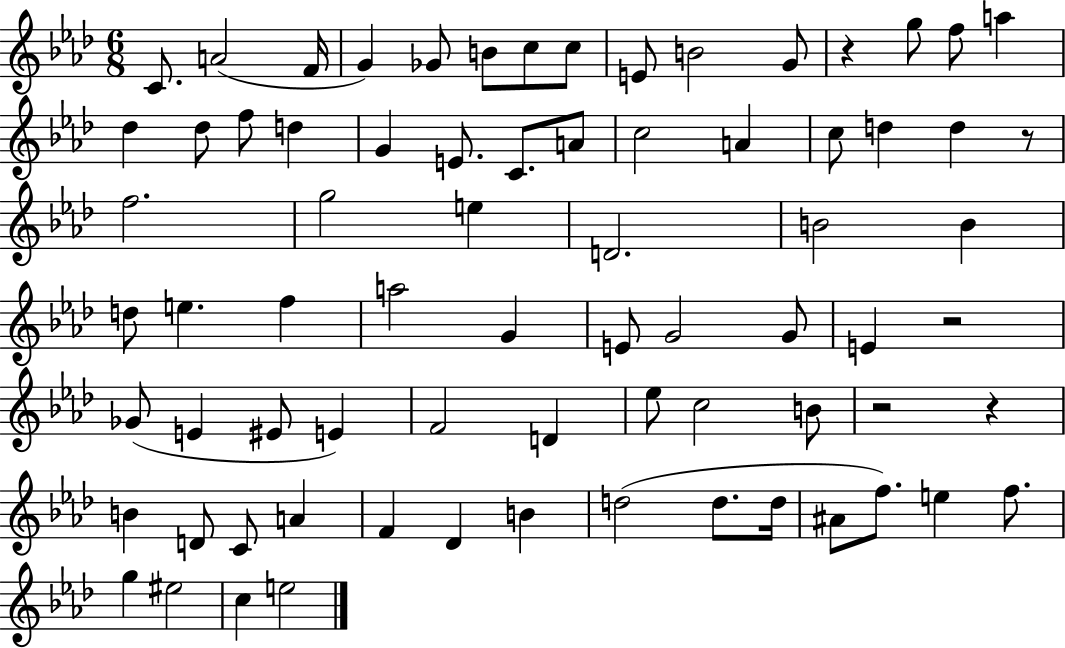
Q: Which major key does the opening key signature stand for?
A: Ab major